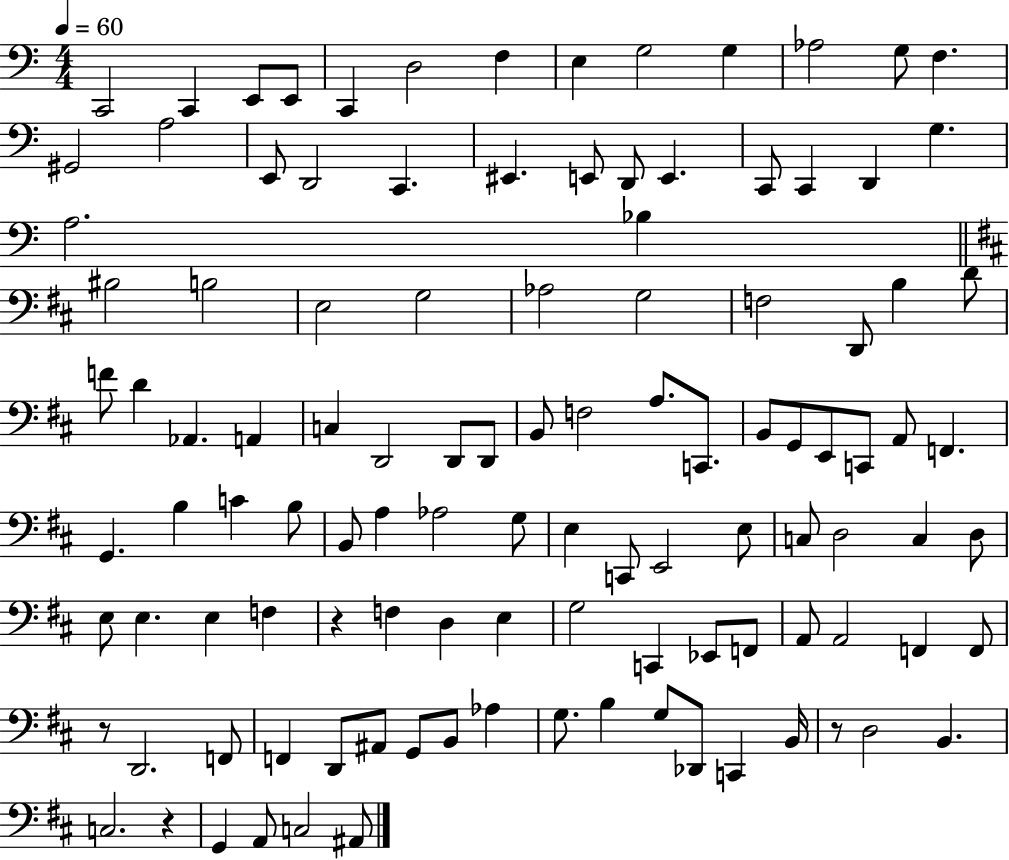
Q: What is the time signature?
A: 4/4